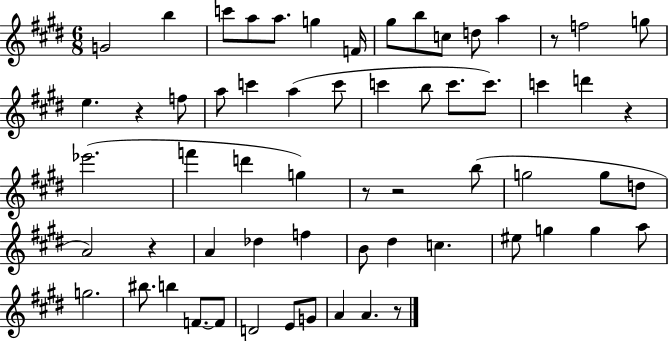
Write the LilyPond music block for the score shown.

{
  \clef treble
  \numericTimeSignature
  \time 6/8
  \key e \major
  g'2 b''4 | c'''8 a''8 a''8. g''4 f'16 | gis''8 b''8 c''8 d''8 a''4 | r8 f''2 g''8 | \break e''4. r4 f''8 | a''8 c'''4 a''4( c'''8 | c'''4 b''8 c'''8. c'''8.) | c'''4 d'''4 r4 | \break ees'''2.( | f'''4 d'''4 g''4) | r8 r2 b''8( | g''2 g''8 d''8 | \break a'2) r4 | a'4 des''4 f''4 | b'8 dis''4 c''4. | eis''8 g''4 g''4 a''8 | \break g''2. | bis''8. b''4 f'8.~ f'8 | d'2 e'8 g'8 | a'4 a'4. r8 | \break \bar "|."
}